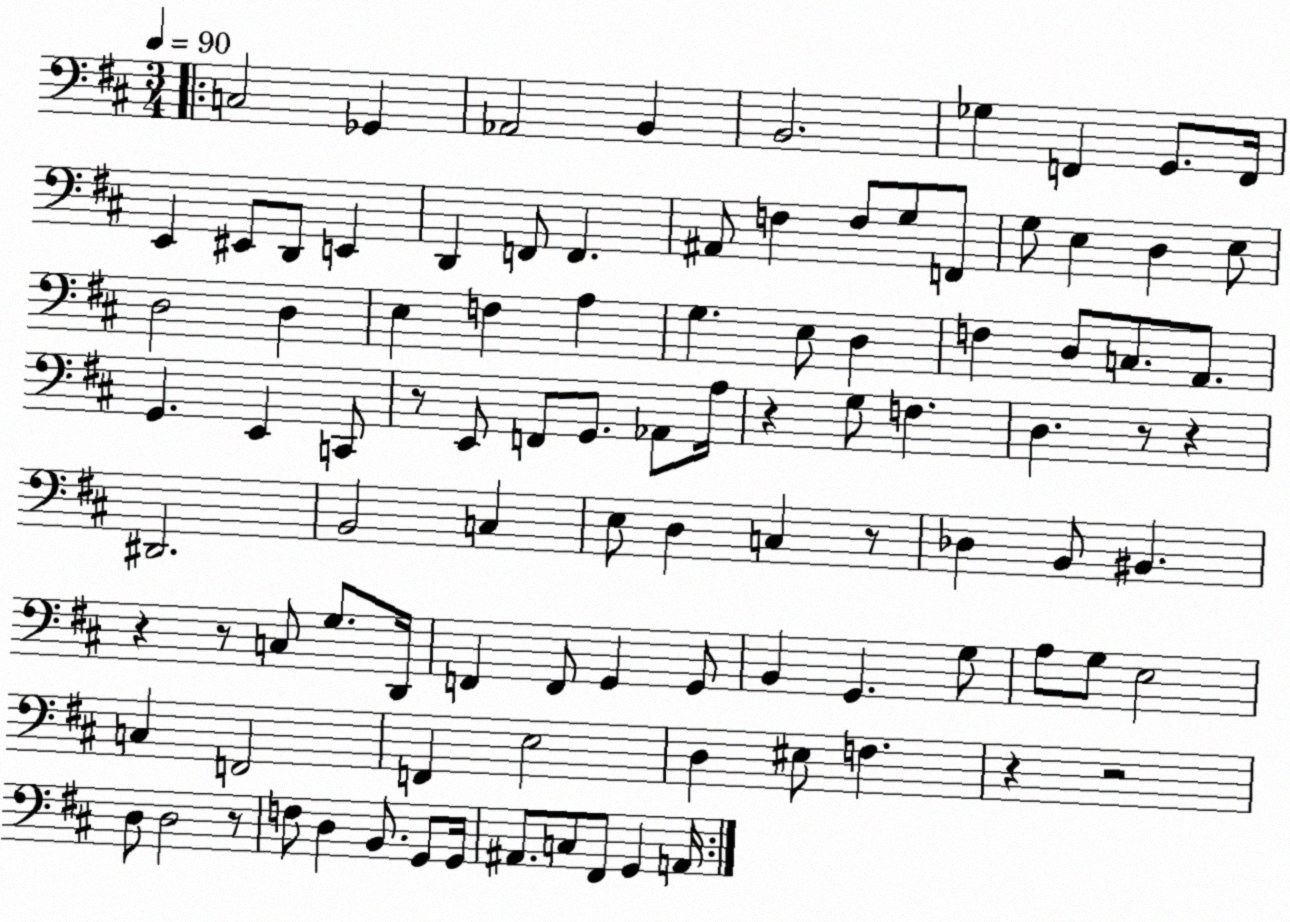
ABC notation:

X:1
T:
M:3/4
L:1/8
Q:1/4=90
K:D clef=bass
|: =C,4 _G,,2 | _A,,4 B,,2 | B,,6 | _G,2 =F,,2 =G,,3/2 =F,,/2 |
E,,2 ^E,, D,, =E,,2 | D,,2 =F,, =F,,3 | ^A,, =F,2 =F, G, =F,, | G, E,2 D,2 E, |
D,4 D,2 | E,2 =F,2 A,2 | G,3 E, D,2 | =F,2 D, =C,3/2 A,,3/2 |
G,,3 E,,2 =C,, | z E,, =F,, G,,3/2 _A,, =A,/2 | z2 G, =F,3 | D,3 z z2 |
^D,,6 | B,,4 =C,2 | E, D,2 =C,2 z | _D,2 B,, ^B,,3 |
z2 z =C, G,3/2 D,,/2 | =F,,2 =F,, G,,2 G,, | B,,2 G,,3 G, | A, G, E,4 |
=C,2 =F,,4 | =F,,2 E,4 | D,2 ^E, =F,3 | z2 z4 |
D, D,4 z | =F, D,2 B,,3/2 G,, G,,/2 | ^A,,3/2 =C, F,, G,,2 =A,,/2 :|